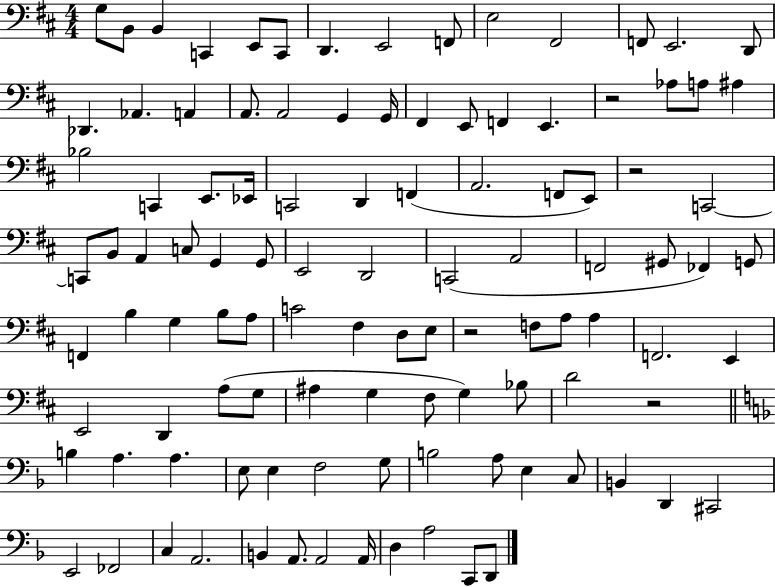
G3/e B2/e B2/q C2/q E2/e C2/e D2/q. E2/h F2/e E3/h F#2/h F2/e E2/h. D2/e Db2/q. Ab2/q. A2/q A2/e. A2/h G2/q G2/s F#2/q E2/e F2/q E2/q. R/h Ab3/e A3/e A#3/q Bb3/h C2/q E2/e. Eb2/s C2/h D2/q F2/q A2/h. F2/e E2/e R/h C2/h C2/e B2/e A2/q C3/e G2/q G2/e E2/h D2/h C2/h A2/h F2/h G#2/e Fb2/q G2/e F2/q B3/q G3/q B3/e A3/e C4/h F#3/q D3/e E3/e R/h F3/e A3/e A3/q F2/h. E2/q E2/h D2/q A3/e G3/e A#3/q G3/q F#3/e G3/q Bb3/e D4/h R/h B3/q A3/q. A3/q. E3/e E3/q F3/h G3/e B3/h A3/e E3/q C3/e B2/q D2/q C#2/h E2/h Fb2/h C3/q A2/h. B2/q A2/e. A2/h A2/s D3/q A3/h C2/e D2/e